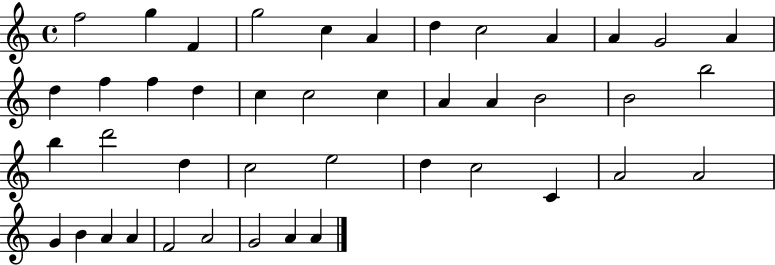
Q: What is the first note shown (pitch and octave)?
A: F5